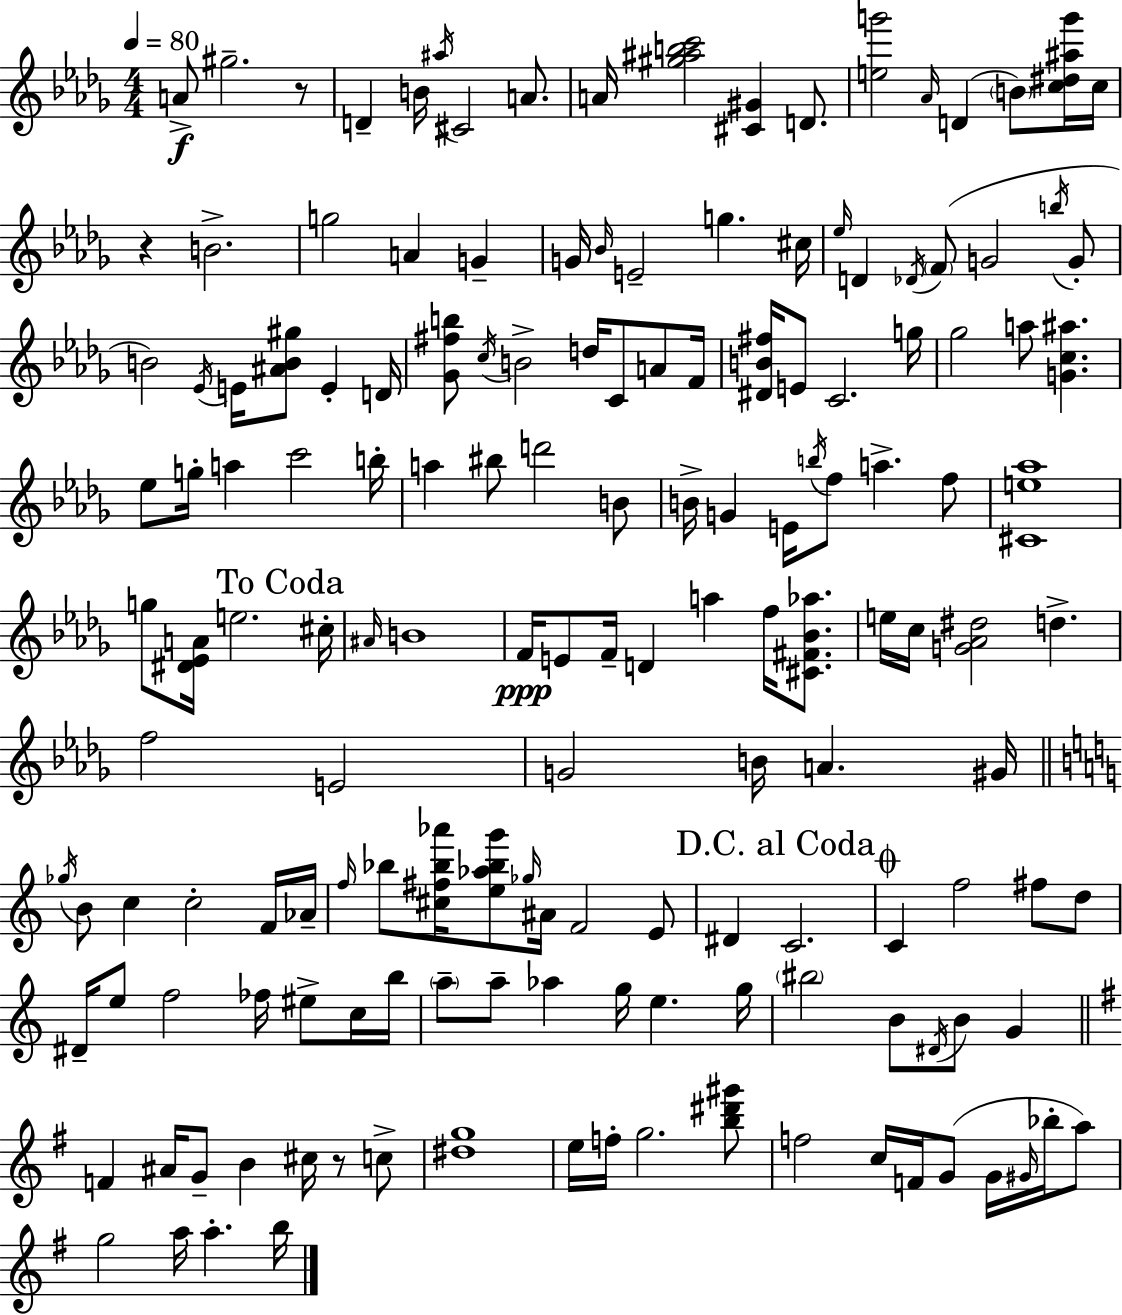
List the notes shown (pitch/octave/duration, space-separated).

A4/e G#5/h. R/e D4/q B4/s {A#5/s} C#4/h A4/e. A4/s [G#5,A#5,B5,C6]/h [C#4,G#4]/q D4/e. [E5,G6]/h {Ab4/s} D4/q B4/e [C5,D#5,A#5,G6]/s C5/s R/q B4/h. G5/h A4/q G4/q G4/s {Bb4/s} E4/h G5/q. C#5/s {Eb5/s} D4/q {Db4/s} F4/e G4/h {B5/s} G4/e B4/h {Eb4/s} E4/s [A#4,B4,G#5]/e E4/q D4/s [Gb4,F#5,B5]/e {C5/s} B4/h D5/s C4/e A4/e F4/s [D#4,B4,F#5]/s E4/e C4/h. G5/s Gb5/h A5/e [G4,C5,A#5]/q. Eb5/e G5/s A5/q C6/h B5/s A5/q B#5/e D6/h B4/e B4/s G4/q E4/s {B5/s} F5/e A5/q. F5/e [C#4,E5,Ab5]/w G5/e [D#4,Eb4,A4]/s E5/h. C#5/s {A#4/s} B4/w F4/s E4/e F4/s D4/q A5/q F5/s [C#4,F#4,Bb4,Ab5]/e. E5/s C5/s [G4,Ab4,D#5]/h D5/q. F5/h E4/h G4/h B4/s A4/q. G#4/s {Gb5/s} B4/e C5/q C5/h F4/s Ab4/s {F5/s} Bb5/e [C#5,F#5,Bb5,Ab6]/s [E5,Ab5,Bb5,G6]/e {Gb5/s} A#4/s F4/h E4/e D#4/q C4/h. C4/q F5/h F#5/e D5/e D#4/s E5/e F5/h Fb5/s E#5/e C5/s B5/s A5/e A5/e Ab5/q G5/s E5/q. G5/s B#5/h B4/e {D#4/s} B4/e G4/q F4/q A#4/s G4/e B4/q C#5/s R/e C5/e [D#5,G5]/w E5/s F5/s G5/h. [B5,D#6,G#6]/e F5/h C5/s F4/s G4/e G4/s {G#4/s} Bb5/s A5/e G5/h A5/s A5/q. B5/s